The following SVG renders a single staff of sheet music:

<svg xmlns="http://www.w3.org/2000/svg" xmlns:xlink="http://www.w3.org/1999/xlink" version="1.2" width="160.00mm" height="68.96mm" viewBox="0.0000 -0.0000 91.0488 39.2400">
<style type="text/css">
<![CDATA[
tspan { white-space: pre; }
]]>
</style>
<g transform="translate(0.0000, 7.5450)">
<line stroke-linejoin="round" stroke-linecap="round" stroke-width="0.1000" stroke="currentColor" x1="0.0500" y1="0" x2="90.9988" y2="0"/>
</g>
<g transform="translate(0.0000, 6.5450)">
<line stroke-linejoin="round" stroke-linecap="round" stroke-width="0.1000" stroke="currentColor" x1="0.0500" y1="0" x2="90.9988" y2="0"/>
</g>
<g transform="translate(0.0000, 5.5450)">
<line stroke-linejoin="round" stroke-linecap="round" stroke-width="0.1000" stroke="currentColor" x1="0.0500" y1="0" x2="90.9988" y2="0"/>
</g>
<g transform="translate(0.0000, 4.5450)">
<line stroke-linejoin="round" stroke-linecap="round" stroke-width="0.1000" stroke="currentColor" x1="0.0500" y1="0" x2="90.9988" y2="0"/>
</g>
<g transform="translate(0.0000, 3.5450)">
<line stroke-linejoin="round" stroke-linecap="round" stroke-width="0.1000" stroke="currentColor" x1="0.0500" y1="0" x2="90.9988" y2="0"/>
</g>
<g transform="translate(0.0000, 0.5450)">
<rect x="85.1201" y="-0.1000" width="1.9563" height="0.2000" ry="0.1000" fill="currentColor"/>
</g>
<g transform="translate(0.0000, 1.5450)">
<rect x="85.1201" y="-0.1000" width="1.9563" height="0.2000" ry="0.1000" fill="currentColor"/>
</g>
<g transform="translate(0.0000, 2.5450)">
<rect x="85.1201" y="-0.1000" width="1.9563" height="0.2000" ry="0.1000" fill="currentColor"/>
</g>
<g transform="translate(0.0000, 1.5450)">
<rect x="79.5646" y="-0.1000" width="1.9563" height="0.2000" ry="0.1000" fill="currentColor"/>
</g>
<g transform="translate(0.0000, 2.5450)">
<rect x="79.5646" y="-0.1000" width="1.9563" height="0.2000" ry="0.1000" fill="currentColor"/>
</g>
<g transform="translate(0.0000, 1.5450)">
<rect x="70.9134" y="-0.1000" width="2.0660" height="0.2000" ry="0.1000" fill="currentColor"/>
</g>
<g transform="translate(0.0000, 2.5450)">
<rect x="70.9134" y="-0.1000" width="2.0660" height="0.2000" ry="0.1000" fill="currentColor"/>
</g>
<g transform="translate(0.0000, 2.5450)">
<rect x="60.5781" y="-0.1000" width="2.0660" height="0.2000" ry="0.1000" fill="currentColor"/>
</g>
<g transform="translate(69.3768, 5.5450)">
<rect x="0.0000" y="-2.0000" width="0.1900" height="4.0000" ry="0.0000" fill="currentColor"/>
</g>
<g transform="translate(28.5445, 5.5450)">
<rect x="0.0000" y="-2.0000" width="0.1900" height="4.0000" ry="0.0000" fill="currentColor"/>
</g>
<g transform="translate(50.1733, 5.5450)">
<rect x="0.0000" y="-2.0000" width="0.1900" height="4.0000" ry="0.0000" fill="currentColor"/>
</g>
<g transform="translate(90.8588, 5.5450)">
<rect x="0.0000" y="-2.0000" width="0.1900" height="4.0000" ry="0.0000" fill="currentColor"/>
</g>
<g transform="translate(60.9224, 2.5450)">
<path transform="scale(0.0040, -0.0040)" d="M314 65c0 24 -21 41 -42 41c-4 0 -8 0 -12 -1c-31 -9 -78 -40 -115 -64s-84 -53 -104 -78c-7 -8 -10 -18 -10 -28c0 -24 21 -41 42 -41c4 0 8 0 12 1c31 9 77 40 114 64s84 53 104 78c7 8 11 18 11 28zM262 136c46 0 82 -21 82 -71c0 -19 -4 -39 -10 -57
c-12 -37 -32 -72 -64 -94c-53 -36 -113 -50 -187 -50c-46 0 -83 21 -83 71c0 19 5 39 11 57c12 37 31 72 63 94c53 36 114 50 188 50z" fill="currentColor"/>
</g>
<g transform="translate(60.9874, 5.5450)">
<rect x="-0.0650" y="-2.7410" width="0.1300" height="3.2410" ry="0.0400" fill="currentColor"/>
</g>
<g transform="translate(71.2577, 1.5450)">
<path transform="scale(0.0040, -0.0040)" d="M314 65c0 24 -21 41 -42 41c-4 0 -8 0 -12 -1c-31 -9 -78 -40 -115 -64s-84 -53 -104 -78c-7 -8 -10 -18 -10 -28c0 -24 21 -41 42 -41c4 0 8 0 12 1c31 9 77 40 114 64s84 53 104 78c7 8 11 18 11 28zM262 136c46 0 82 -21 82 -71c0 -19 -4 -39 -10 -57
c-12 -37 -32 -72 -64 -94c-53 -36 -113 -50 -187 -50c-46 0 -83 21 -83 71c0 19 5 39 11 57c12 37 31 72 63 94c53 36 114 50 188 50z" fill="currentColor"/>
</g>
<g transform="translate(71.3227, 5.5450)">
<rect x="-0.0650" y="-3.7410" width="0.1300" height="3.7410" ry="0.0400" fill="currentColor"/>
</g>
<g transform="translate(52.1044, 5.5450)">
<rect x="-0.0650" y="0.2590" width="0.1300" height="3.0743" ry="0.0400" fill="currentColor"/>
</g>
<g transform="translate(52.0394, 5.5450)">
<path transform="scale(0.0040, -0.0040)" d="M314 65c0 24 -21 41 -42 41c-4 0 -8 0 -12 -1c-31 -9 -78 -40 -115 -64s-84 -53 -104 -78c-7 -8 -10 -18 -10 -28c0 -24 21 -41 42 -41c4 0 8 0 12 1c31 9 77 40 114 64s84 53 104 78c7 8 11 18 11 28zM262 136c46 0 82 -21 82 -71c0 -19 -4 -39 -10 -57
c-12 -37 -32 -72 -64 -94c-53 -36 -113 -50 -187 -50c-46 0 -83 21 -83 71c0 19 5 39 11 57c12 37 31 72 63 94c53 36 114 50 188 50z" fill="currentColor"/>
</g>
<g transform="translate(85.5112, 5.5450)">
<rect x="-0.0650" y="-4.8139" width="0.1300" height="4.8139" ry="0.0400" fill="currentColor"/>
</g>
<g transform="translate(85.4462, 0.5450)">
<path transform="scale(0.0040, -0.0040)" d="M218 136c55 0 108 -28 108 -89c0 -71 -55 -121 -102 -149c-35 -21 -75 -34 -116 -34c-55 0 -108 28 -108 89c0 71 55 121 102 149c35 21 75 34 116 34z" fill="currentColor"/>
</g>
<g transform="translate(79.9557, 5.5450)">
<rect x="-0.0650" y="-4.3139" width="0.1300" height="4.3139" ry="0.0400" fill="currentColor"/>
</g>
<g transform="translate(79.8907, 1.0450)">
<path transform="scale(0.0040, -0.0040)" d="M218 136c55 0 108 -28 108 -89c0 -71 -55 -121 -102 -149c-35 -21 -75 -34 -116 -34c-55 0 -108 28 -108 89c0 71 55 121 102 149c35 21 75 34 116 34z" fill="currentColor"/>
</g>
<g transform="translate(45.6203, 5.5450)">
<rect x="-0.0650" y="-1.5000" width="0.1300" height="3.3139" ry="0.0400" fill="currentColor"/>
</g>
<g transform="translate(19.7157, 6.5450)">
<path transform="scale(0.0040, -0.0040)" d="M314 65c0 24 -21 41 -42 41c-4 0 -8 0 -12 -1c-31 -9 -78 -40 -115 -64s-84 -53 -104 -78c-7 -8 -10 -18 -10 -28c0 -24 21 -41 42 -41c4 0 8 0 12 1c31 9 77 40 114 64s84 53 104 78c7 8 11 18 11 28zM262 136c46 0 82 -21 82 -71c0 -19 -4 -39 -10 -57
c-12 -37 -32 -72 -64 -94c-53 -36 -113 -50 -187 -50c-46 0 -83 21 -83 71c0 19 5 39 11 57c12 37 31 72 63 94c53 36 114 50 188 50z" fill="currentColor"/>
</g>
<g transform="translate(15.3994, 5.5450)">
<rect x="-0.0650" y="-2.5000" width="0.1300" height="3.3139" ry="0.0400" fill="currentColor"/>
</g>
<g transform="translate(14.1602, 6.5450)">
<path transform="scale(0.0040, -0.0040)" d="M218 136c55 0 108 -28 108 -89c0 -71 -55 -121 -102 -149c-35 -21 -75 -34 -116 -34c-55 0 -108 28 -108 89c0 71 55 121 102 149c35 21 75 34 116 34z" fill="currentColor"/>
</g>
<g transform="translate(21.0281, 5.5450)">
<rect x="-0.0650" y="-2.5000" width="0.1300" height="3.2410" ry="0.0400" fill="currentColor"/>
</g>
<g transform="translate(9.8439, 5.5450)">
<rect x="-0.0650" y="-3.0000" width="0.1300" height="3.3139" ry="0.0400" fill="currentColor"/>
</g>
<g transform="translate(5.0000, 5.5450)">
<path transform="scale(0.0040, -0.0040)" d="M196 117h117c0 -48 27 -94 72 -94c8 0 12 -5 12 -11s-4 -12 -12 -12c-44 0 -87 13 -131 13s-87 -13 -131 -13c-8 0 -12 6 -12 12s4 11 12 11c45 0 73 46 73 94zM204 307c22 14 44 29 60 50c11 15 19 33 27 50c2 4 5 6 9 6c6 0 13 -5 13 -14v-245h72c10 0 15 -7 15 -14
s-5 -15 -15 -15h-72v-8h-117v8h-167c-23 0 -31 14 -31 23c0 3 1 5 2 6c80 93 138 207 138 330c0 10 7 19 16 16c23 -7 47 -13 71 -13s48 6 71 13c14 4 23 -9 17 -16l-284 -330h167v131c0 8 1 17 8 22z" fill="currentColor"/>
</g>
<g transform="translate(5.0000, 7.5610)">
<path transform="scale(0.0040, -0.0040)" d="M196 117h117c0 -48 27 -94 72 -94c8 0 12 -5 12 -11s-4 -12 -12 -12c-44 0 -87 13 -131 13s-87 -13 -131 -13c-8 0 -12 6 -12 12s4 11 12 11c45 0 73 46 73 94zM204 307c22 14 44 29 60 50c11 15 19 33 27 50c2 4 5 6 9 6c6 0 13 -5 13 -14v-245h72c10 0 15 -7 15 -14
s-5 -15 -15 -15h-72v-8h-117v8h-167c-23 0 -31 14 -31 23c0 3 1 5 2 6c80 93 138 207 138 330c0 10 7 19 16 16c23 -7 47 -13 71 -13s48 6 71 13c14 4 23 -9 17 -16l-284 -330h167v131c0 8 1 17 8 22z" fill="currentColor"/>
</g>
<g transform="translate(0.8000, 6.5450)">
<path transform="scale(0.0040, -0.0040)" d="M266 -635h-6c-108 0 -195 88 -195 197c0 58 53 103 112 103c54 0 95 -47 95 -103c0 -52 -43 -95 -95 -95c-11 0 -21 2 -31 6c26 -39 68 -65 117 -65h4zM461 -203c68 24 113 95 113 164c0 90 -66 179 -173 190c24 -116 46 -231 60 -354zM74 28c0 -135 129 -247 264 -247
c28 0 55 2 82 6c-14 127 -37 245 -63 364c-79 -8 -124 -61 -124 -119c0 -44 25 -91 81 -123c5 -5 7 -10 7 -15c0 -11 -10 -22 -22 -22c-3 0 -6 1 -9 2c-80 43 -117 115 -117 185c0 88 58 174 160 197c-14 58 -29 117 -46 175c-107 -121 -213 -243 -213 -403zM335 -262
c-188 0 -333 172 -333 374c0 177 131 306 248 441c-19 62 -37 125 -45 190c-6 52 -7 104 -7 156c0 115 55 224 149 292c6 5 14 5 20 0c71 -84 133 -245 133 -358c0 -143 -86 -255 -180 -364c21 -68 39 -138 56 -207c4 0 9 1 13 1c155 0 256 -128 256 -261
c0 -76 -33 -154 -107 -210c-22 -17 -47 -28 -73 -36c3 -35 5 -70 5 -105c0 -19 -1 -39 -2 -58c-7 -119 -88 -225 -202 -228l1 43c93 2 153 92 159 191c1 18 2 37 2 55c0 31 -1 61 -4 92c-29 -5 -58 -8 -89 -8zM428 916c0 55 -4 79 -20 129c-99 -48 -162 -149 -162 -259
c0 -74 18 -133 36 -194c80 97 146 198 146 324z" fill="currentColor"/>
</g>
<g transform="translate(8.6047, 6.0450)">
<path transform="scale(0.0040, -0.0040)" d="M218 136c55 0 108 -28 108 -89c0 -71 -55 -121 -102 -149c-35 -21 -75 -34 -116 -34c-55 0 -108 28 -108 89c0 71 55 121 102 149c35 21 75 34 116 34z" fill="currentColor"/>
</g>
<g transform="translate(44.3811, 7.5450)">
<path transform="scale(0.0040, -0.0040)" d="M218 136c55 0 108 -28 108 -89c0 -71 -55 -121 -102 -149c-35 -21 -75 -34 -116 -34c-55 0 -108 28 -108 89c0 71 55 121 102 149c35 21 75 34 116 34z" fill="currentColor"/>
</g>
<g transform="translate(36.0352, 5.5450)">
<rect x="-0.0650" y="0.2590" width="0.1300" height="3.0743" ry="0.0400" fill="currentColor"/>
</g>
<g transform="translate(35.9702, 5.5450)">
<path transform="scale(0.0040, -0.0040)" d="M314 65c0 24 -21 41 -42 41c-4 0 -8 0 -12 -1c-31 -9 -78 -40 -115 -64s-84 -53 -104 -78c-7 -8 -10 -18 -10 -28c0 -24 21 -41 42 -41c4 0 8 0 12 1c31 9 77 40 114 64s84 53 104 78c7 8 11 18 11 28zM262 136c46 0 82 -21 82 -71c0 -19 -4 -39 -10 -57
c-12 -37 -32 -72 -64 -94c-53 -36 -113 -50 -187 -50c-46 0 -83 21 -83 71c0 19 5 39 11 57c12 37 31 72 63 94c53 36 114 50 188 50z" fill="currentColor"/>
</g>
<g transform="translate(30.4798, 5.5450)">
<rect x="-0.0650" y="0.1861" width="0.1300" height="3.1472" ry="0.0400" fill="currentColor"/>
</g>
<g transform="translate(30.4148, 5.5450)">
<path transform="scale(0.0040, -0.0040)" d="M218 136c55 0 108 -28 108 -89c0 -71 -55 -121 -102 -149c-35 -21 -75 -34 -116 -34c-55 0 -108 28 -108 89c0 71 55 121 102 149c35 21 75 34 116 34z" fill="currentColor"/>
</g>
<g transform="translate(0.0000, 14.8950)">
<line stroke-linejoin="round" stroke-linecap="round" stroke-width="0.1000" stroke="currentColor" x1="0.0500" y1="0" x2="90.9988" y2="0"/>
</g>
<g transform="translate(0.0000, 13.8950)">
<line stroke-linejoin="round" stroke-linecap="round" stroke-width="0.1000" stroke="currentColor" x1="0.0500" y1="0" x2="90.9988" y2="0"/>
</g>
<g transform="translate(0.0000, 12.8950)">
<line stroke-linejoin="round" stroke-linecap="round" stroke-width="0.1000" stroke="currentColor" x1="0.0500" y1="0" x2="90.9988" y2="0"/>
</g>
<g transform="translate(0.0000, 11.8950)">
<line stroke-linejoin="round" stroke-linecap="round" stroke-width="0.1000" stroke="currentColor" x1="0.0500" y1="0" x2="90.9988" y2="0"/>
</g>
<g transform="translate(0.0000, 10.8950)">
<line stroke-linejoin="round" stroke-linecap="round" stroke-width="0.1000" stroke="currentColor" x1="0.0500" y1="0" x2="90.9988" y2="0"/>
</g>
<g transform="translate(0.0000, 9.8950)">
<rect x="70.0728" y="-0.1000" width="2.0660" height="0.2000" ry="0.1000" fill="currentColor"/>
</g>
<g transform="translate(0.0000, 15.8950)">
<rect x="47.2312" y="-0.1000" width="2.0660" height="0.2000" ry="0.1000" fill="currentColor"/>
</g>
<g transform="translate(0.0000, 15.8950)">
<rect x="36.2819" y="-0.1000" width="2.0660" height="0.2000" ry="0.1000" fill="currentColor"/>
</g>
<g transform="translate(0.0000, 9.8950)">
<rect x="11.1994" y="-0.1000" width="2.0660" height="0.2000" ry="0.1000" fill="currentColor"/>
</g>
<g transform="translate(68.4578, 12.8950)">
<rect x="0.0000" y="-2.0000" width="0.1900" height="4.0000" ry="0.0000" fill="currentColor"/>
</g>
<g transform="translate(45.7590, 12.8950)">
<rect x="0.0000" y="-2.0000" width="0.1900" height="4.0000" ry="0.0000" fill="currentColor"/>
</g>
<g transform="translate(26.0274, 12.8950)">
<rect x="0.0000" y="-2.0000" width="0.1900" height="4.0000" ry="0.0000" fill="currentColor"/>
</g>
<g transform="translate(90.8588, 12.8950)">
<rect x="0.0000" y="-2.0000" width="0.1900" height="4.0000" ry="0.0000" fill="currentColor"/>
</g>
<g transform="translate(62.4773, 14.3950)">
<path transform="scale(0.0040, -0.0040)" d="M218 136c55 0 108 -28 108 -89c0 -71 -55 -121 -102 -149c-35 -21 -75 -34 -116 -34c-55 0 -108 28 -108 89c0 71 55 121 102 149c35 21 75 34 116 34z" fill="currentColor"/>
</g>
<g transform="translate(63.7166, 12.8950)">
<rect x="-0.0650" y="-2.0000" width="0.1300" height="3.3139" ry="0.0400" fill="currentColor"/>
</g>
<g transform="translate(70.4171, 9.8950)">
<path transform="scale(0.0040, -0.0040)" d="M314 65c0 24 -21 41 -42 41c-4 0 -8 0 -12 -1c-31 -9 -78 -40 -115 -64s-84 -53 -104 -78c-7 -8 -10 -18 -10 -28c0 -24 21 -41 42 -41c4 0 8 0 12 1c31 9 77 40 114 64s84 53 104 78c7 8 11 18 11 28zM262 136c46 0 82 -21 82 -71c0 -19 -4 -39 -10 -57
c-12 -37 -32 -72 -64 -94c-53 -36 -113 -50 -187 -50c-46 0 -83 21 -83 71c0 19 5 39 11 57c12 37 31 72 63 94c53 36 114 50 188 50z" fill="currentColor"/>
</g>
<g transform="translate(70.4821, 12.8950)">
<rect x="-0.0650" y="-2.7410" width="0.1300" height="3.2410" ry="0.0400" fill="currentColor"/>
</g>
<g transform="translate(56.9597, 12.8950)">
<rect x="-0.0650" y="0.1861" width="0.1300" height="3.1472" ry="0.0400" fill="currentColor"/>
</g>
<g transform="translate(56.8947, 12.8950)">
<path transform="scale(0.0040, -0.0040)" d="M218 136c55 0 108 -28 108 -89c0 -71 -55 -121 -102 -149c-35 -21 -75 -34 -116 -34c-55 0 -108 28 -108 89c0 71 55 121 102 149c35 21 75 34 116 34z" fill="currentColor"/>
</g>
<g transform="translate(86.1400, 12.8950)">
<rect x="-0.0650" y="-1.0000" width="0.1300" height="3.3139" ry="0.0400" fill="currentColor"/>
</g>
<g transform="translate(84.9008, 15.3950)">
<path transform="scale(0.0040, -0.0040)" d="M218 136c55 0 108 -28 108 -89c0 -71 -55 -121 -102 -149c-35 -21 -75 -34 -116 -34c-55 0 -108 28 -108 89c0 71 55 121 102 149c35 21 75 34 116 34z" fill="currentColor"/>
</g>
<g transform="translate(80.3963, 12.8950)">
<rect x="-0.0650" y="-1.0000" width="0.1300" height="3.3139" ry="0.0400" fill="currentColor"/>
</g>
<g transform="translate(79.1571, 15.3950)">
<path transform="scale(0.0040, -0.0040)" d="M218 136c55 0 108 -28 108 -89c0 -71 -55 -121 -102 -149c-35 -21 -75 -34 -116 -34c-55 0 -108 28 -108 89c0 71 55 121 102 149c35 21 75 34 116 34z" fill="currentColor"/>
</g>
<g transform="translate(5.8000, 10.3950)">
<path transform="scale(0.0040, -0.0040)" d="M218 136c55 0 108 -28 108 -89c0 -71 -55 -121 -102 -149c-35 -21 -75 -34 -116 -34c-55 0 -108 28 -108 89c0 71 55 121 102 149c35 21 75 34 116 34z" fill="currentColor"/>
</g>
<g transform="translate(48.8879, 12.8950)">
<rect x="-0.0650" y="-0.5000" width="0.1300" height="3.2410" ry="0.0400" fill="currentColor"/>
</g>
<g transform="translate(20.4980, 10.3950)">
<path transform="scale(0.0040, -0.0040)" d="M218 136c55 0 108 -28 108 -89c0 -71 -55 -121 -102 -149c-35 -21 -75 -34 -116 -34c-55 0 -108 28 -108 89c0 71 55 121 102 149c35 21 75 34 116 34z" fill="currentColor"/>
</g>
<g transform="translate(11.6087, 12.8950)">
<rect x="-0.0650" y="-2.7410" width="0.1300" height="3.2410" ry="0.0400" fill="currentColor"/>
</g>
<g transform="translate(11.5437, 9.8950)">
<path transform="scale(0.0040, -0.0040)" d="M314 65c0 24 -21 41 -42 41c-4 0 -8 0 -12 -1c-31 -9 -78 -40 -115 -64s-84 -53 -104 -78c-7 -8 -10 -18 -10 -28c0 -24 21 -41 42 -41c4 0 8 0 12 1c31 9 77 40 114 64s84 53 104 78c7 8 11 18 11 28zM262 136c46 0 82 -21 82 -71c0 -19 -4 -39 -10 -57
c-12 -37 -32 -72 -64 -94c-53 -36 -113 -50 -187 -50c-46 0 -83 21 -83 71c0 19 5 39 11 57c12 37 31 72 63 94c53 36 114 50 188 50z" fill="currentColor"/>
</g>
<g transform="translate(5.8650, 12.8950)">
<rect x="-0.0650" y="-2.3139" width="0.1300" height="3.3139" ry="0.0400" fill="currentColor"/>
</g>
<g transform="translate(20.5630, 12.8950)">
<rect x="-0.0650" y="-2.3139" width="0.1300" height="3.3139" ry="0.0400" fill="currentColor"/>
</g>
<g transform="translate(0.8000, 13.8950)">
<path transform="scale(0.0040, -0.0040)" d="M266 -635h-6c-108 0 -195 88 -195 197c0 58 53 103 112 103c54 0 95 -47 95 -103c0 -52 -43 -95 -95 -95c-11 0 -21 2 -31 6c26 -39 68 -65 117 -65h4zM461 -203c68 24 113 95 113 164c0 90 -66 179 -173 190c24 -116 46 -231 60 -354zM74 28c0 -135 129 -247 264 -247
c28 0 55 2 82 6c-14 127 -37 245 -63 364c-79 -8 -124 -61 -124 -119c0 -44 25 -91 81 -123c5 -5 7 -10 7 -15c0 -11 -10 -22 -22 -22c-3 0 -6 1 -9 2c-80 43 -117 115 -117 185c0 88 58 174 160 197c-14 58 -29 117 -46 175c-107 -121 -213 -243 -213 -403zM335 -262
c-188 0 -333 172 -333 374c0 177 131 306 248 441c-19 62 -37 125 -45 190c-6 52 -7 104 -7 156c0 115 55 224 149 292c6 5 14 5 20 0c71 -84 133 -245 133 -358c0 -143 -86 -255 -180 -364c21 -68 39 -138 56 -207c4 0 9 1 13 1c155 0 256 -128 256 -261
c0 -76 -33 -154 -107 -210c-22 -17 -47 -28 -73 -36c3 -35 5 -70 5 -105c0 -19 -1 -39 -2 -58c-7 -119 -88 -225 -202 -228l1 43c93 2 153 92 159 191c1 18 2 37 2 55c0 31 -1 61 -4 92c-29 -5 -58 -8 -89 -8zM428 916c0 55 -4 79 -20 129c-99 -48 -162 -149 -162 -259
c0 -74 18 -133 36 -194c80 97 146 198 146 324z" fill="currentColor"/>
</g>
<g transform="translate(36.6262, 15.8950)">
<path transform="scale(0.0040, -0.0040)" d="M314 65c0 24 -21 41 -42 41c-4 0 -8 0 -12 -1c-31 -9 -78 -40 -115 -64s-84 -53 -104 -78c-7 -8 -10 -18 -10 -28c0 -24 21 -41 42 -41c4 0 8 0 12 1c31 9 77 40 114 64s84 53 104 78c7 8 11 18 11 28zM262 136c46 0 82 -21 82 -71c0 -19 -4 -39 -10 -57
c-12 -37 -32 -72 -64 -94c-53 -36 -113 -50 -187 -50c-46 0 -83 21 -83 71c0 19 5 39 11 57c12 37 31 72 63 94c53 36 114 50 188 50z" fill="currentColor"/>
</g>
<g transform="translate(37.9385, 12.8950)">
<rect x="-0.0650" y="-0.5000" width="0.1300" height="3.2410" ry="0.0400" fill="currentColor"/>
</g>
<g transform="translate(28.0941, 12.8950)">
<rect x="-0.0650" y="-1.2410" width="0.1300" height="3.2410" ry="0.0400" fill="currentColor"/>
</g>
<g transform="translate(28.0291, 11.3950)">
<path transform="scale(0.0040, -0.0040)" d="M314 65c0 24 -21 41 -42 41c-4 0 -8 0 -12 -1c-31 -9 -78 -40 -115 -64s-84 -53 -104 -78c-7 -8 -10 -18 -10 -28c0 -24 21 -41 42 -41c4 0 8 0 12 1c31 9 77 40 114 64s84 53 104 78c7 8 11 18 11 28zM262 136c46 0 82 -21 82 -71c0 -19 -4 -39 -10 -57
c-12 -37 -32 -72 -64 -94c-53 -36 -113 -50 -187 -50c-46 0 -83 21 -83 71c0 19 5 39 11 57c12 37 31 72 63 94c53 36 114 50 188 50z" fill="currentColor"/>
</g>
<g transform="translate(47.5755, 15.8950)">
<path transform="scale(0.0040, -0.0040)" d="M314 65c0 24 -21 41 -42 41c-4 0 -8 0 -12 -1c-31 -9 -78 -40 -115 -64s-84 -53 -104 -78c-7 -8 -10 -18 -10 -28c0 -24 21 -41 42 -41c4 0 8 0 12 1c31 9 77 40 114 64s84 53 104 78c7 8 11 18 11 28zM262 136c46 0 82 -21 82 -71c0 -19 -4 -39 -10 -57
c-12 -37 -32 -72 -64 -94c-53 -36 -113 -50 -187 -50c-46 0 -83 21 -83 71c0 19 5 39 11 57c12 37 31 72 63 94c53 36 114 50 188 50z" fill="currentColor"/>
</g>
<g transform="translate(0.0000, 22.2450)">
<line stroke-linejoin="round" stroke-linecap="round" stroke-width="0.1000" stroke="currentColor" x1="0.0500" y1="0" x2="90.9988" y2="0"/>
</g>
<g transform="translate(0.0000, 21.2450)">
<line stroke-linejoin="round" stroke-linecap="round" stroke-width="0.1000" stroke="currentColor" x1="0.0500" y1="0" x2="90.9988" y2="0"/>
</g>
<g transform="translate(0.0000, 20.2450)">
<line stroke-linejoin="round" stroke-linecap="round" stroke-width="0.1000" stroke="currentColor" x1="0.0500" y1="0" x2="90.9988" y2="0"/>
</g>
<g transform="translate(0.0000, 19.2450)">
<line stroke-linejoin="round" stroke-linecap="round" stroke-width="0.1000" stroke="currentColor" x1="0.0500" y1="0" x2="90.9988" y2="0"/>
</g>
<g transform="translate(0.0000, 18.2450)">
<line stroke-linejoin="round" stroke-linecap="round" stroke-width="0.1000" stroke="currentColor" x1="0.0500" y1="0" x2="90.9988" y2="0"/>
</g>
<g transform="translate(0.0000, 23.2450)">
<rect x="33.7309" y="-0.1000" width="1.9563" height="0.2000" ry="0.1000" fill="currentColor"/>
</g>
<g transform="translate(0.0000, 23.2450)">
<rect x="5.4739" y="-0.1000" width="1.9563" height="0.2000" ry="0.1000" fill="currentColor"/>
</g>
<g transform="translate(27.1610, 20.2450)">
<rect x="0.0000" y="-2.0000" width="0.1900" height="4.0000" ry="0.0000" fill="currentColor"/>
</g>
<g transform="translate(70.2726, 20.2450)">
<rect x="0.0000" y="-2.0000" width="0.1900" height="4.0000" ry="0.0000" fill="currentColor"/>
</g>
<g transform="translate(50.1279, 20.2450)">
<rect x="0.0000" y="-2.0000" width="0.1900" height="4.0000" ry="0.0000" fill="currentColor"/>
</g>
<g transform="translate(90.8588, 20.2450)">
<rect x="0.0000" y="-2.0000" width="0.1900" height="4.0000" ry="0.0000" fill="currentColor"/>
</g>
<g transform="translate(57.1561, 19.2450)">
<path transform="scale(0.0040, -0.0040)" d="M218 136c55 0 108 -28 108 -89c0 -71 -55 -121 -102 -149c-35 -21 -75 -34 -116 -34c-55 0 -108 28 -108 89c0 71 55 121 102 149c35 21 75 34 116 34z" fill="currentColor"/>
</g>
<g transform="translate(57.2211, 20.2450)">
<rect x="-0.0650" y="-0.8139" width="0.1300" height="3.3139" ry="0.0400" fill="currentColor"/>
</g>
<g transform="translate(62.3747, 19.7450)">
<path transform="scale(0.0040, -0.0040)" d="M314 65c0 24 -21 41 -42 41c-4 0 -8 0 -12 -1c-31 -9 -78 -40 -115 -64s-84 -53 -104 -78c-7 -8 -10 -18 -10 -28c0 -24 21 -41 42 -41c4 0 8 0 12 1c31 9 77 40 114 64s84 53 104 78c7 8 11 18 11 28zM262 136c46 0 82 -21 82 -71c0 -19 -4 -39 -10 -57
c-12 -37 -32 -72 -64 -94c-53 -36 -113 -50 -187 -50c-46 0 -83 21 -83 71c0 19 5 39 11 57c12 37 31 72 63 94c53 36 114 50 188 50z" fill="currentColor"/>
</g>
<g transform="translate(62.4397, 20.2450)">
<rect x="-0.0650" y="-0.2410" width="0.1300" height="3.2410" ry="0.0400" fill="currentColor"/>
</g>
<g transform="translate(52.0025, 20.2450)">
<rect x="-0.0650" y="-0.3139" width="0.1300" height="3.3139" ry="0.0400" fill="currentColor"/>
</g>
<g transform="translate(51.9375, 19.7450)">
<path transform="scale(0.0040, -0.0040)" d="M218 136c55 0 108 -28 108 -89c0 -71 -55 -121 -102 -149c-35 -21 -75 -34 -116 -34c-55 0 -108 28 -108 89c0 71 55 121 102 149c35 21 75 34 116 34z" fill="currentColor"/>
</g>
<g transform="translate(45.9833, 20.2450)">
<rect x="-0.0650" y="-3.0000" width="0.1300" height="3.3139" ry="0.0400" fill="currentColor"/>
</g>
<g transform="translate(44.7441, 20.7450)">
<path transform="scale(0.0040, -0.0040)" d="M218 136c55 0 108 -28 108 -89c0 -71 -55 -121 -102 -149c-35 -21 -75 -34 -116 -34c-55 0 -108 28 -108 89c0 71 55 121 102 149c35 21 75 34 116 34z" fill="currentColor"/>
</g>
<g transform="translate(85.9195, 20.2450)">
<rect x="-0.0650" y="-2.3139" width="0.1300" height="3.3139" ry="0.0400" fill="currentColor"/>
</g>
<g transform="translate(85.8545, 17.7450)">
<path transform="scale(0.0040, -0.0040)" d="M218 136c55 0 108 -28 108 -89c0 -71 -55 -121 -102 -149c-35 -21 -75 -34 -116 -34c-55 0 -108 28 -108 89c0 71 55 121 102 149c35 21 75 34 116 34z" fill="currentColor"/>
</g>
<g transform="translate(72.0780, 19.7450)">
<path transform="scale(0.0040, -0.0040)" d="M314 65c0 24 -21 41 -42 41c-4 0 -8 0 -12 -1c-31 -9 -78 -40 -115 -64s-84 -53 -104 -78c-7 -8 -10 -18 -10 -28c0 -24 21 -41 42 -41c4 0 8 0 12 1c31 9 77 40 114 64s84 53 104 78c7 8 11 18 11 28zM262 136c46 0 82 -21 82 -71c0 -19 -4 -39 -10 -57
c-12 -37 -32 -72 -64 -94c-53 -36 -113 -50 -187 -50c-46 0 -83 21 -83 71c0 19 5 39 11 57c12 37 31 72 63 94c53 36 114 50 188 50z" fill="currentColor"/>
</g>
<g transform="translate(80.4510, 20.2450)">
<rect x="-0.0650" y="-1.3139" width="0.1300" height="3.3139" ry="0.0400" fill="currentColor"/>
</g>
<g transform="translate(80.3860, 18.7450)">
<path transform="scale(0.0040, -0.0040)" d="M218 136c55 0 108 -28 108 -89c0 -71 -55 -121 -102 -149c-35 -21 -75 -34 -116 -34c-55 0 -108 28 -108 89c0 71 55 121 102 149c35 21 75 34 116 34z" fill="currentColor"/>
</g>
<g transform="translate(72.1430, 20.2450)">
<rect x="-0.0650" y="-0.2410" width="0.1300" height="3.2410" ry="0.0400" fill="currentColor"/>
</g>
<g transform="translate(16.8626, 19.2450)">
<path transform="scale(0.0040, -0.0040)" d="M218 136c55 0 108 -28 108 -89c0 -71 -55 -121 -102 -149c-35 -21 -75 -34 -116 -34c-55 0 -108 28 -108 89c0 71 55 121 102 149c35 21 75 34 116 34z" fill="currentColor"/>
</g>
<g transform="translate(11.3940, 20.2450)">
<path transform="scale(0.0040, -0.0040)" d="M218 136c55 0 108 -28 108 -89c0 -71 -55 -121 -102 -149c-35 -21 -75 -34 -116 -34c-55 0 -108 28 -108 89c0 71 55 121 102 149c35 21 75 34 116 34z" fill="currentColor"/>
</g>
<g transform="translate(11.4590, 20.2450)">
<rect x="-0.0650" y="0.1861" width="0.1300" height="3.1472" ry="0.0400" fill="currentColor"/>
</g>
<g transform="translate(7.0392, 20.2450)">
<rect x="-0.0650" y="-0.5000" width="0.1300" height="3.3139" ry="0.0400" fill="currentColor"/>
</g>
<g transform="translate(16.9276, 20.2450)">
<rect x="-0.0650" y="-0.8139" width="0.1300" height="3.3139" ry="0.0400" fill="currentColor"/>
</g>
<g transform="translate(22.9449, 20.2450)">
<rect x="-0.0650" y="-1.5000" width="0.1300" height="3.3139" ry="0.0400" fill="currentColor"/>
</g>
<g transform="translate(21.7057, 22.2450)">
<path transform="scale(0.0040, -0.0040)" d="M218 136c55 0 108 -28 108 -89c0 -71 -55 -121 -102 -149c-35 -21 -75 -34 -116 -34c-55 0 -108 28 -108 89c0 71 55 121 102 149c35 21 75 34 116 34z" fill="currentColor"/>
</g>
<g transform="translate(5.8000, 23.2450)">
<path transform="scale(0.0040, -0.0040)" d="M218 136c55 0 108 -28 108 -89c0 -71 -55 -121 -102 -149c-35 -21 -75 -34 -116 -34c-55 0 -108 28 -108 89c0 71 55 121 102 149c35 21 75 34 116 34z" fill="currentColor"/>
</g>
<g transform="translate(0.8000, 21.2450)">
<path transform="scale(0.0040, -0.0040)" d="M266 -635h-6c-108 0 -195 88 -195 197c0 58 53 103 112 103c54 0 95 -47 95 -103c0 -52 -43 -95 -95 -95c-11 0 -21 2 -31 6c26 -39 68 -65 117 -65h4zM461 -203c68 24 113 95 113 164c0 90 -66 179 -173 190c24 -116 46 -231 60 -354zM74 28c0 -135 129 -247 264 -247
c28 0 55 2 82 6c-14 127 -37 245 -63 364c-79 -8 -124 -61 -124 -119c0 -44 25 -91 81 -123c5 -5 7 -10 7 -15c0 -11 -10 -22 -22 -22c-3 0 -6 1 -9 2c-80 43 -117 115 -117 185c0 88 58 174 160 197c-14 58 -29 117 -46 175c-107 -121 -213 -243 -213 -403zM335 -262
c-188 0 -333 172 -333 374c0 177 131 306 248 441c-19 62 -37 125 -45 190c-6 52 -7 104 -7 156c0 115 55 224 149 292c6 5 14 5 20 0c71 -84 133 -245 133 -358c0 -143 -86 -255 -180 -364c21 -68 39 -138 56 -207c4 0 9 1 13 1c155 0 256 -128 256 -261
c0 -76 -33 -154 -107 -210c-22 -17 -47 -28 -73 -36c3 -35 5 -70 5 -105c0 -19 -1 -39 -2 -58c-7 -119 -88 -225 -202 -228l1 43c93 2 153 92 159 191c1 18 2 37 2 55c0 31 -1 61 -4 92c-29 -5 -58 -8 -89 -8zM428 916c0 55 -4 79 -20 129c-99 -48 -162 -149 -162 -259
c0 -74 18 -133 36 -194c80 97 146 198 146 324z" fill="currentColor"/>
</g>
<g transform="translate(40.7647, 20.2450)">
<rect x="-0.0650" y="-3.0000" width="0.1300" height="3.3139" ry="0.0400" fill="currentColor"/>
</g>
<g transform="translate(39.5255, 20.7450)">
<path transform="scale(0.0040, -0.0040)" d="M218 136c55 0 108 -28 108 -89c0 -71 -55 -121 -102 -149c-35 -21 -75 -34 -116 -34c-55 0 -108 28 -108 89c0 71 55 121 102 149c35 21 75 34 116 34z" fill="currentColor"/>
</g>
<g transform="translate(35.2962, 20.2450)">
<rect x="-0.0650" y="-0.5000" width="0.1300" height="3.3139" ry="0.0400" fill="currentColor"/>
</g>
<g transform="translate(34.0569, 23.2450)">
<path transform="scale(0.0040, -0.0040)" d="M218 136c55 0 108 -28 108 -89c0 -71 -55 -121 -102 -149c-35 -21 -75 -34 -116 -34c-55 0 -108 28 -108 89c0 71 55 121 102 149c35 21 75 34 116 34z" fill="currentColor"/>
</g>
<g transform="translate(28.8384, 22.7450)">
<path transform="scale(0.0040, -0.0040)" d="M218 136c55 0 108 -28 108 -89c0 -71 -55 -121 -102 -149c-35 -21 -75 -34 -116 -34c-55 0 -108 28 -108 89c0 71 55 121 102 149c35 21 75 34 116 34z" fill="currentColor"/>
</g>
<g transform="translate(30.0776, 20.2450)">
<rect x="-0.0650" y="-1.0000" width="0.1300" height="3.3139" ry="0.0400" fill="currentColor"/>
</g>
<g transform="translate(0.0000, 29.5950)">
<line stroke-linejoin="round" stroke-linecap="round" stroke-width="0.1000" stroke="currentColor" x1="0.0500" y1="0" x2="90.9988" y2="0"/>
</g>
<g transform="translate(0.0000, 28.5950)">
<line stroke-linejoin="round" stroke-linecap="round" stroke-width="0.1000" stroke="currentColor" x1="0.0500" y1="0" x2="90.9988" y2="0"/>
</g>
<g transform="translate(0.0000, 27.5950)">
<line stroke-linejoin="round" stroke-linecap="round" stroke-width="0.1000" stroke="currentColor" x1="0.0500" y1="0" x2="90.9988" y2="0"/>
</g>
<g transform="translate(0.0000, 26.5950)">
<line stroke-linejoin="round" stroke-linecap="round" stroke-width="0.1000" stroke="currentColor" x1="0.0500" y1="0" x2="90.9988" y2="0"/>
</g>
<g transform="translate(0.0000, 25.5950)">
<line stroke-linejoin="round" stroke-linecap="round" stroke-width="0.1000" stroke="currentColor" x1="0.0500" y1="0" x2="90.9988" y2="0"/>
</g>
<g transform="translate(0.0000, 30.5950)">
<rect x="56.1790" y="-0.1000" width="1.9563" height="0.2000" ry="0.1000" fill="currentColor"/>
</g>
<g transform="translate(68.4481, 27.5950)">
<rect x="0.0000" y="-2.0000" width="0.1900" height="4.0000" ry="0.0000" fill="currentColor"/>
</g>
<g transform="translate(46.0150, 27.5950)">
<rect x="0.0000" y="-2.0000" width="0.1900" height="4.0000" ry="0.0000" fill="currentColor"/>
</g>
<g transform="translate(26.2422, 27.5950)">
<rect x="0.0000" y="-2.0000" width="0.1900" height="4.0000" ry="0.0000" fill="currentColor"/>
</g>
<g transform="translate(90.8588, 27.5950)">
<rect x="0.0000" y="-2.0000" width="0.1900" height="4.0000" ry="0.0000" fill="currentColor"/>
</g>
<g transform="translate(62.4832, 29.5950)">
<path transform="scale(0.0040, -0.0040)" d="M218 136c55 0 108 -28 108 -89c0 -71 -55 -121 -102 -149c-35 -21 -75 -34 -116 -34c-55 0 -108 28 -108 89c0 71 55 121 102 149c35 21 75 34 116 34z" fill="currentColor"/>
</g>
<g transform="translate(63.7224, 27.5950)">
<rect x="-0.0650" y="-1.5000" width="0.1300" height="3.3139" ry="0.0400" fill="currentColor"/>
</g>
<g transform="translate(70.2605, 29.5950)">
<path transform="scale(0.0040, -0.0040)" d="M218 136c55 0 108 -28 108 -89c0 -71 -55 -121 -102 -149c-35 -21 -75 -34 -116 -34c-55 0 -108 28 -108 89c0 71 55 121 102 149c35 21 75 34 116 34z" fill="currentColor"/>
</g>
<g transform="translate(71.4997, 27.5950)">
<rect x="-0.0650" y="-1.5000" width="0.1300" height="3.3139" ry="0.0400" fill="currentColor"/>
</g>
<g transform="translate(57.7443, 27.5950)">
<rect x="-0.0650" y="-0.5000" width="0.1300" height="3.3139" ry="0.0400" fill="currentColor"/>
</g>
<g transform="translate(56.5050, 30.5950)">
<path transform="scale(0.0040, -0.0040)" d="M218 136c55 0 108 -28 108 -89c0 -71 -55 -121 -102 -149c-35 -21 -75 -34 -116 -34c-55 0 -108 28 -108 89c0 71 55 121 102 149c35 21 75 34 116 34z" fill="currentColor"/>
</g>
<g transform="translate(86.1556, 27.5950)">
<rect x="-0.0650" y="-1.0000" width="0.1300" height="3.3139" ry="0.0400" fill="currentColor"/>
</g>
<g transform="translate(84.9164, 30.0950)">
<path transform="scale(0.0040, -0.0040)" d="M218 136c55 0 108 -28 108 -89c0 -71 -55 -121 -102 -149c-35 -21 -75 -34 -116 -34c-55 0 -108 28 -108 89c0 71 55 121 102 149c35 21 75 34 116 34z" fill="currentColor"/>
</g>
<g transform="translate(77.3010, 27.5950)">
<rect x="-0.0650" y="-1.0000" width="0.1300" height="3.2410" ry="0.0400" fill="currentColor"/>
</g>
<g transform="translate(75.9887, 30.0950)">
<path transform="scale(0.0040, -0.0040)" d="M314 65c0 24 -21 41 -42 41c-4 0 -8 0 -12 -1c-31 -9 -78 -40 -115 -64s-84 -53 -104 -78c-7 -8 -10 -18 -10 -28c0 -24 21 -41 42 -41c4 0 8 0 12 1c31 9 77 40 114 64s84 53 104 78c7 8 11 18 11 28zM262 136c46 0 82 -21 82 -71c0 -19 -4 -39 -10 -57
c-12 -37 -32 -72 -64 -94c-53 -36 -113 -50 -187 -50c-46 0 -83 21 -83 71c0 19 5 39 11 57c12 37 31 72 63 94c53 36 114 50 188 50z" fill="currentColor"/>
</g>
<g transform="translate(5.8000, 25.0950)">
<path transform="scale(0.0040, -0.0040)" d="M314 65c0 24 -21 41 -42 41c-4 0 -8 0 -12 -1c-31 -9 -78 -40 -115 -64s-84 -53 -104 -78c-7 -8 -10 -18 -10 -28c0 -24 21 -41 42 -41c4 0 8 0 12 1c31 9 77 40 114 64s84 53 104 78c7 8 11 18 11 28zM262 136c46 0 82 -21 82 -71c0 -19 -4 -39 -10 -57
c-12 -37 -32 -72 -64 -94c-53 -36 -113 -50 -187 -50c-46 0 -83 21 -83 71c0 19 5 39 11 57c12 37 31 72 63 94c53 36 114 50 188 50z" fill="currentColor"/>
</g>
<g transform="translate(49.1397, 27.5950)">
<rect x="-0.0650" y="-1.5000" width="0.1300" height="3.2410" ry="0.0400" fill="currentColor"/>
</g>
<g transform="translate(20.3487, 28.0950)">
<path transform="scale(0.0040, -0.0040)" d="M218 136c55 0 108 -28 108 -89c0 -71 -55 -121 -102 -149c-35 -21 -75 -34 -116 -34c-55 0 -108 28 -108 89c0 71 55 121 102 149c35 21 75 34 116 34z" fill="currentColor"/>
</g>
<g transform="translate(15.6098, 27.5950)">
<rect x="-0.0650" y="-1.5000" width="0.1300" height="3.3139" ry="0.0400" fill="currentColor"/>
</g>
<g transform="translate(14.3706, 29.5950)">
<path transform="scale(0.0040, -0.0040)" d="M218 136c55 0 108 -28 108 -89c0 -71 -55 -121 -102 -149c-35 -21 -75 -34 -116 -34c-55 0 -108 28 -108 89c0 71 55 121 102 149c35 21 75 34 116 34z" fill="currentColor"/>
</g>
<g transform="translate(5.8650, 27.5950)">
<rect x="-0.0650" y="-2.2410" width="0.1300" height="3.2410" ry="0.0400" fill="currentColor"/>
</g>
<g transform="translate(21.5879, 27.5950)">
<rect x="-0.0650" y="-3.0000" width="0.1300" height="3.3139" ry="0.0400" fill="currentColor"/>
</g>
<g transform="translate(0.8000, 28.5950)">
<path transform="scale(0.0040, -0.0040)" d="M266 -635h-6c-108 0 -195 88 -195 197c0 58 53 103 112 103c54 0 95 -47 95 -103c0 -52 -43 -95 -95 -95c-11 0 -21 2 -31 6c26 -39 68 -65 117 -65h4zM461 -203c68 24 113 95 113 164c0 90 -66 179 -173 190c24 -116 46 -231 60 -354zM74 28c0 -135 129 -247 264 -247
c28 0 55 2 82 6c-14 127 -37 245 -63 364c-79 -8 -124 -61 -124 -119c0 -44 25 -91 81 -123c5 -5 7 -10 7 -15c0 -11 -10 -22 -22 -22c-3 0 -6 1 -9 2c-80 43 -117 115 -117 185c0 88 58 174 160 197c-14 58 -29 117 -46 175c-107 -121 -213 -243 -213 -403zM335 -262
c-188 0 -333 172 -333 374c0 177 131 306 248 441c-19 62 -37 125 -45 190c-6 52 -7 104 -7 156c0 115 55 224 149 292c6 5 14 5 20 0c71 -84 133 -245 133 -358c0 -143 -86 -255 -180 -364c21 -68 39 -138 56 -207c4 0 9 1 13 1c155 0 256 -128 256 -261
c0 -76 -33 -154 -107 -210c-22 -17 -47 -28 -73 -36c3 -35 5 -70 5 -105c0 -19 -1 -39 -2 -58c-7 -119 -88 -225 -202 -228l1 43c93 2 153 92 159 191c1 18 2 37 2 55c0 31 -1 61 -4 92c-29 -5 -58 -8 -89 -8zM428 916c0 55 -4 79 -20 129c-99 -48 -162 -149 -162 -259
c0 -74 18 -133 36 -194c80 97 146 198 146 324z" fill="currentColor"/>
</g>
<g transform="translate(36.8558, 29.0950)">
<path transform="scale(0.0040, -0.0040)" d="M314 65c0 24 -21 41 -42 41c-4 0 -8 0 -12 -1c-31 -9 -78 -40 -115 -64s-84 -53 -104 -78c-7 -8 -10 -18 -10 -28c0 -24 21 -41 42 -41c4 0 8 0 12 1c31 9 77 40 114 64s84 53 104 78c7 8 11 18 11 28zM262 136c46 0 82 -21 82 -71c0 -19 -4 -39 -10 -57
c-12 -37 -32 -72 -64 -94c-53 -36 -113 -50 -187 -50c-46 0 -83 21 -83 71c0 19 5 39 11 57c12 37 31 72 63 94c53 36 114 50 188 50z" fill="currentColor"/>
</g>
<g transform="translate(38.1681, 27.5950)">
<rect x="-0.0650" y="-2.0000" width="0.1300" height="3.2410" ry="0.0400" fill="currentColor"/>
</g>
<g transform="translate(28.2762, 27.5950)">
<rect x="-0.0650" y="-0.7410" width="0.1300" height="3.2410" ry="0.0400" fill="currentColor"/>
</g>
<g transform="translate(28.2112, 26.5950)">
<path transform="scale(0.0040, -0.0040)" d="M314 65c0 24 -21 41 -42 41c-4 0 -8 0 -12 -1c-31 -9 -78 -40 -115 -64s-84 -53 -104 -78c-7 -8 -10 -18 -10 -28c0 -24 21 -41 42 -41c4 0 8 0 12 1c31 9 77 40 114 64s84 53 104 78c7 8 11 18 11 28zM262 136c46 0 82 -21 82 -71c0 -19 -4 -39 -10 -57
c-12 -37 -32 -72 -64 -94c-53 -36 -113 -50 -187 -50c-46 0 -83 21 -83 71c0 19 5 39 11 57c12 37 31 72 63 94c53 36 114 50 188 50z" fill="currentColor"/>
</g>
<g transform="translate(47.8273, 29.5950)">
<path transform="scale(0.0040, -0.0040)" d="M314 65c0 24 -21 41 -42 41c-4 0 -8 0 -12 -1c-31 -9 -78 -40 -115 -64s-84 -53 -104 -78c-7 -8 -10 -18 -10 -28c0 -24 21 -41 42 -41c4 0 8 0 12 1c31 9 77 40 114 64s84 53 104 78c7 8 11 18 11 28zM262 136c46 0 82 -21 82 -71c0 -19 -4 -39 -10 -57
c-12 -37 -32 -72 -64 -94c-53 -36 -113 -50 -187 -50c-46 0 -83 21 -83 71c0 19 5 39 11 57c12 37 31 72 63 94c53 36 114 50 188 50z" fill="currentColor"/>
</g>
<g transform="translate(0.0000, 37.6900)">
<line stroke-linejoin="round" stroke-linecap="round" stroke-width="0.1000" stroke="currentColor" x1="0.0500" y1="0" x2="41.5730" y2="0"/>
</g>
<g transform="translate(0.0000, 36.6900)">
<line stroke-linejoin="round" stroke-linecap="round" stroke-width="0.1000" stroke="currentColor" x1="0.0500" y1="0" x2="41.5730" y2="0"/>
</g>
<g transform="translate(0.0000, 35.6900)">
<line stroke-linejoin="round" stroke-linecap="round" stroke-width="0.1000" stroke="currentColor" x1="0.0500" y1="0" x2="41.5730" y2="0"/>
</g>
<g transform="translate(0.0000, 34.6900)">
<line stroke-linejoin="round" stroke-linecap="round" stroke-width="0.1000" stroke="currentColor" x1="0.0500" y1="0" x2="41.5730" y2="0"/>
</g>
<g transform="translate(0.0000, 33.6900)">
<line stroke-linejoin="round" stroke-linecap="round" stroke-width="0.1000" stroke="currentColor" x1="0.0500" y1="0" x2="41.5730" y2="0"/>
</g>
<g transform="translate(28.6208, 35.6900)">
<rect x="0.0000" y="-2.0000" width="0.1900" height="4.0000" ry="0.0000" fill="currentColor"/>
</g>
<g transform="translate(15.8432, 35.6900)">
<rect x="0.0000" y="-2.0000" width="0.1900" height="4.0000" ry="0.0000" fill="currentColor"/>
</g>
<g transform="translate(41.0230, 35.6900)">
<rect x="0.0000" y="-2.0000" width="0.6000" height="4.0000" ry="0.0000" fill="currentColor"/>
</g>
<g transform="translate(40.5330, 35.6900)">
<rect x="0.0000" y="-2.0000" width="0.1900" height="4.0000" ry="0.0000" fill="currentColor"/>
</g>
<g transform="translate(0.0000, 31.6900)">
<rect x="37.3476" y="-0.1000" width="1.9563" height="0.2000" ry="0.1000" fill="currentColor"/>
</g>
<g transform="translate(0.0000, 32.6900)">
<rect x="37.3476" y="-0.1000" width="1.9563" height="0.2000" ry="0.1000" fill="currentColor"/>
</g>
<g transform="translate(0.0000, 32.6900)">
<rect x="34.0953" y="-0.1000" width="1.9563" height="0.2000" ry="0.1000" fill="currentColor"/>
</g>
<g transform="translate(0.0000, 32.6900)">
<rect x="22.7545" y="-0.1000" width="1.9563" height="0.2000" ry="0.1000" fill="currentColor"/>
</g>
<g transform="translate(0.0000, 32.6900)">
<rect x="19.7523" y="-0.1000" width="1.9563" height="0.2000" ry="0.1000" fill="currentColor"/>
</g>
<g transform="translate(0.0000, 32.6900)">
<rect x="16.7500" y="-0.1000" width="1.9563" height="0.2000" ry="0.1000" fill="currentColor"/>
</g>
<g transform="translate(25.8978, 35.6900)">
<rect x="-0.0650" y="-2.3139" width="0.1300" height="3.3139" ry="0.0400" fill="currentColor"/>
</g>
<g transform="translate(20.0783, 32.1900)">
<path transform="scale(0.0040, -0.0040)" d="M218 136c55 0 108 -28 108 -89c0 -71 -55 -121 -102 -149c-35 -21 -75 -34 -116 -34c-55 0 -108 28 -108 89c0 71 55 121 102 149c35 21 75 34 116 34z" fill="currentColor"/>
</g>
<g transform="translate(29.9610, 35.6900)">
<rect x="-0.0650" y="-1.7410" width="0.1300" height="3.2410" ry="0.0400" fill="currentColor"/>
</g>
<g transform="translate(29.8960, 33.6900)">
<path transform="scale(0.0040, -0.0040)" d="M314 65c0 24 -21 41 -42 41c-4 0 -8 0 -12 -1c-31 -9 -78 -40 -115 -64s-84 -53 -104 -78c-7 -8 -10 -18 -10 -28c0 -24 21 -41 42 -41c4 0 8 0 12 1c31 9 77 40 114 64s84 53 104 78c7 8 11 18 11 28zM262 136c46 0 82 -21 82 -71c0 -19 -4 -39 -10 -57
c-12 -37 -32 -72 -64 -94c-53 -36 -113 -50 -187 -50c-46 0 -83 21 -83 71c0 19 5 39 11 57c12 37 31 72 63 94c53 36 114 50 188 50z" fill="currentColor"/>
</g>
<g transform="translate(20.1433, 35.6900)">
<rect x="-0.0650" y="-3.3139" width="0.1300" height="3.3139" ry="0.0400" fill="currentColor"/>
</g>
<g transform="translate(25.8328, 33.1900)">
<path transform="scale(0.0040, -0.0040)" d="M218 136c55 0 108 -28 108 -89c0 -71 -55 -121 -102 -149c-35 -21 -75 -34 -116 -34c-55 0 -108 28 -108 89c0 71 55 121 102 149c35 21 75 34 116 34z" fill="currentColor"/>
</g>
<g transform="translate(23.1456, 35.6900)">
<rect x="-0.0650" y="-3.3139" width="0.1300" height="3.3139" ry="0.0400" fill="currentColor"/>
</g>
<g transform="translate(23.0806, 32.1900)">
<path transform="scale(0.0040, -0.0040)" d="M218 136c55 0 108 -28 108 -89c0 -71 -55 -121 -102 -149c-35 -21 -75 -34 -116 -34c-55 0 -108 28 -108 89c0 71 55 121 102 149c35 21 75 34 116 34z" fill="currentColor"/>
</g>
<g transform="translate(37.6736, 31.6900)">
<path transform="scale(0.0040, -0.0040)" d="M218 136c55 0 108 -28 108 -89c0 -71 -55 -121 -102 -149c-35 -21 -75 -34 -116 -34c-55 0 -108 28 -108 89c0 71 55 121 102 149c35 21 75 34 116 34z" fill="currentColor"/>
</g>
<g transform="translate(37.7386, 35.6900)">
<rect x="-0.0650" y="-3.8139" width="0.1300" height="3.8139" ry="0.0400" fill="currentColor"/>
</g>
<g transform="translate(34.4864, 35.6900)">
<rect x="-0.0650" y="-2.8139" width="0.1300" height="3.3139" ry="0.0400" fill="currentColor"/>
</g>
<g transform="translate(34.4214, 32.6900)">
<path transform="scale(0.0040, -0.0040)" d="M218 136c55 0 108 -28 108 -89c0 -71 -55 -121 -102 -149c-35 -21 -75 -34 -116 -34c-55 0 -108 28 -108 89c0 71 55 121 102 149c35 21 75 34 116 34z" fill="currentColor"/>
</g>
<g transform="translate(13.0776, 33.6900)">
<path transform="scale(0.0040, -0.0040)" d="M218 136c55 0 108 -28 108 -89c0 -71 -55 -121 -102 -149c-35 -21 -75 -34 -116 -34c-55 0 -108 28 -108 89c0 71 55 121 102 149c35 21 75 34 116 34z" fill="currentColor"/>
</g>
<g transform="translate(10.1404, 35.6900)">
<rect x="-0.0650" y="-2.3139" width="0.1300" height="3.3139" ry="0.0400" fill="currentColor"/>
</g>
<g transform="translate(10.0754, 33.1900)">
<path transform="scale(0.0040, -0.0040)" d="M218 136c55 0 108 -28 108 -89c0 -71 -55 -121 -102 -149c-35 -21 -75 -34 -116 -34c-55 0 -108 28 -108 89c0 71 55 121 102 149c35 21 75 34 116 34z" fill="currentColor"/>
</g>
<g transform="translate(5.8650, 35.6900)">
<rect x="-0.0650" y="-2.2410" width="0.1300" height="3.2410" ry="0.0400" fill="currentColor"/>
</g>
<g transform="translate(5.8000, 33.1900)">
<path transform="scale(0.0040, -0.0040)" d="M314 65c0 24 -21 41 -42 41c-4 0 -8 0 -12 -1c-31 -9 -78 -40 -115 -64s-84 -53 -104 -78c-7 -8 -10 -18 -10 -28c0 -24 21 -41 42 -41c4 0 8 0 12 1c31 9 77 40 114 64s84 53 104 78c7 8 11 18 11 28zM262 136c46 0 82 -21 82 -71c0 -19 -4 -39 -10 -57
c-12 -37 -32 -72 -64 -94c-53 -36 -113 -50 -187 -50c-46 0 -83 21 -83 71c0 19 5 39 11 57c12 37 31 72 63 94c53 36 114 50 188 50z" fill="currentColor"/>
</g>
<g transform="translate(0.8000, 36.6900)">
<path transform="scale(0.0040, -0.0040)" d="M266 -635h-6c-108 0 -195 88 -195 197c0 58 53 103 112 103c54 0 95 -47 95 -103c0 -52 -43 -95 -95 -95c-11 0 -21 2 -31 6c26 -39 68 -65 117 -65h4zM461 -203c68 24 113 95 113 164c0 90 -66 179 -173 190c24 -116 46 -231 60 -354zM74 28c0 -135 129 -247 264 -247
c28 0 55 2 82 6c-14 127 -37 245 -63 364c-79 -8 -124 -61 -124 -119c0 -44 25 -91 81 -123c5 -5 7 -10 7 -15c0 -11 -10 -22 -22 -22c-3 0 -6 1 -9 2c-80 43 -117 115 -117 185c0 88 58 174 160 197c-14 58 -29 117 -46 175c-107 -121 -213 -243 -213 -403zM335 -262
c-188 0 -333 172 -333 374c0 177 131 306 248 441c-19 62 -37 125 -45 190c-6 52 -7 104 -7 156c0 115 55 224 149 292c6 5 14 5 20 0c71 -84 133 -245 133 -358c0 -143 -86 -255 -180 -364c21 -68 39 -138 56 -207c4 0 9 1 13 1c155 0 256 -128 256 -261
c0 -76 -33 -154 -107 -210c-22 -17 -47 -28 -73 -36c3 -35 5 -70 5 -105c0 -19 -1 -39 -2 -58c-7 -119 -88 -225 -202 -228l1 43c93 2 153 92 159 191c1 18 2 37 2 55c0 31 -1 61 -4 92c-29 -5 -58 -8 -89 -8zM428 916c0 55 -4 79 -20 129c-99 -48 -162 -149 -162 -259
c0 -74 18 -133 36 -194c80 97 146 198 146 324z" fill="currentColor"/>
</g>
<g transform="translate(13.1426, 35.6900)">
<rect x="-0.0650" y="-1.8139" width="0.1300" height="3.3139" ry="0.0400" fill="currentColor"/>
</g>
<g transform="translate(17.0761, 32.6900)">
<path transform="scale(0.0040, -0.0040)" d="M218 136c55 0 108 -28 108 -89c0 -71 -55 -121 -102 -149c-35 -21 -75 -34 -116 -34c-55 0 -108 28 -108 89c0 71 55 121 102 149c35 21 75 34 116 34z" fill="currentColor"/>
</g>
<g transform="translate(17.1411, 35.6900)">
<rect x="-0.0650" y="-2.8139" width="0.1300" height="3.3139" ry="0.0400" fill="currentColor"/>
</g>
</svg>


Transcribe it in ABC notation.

X:1
T:
M:4/4
L:1/8
K:C
A2 G2 G4 | B2 B4 E2 | B4 a4 | c'4 d'2 e'2 |
g2 a4 g2 | e4 C4 | C4 B2 F2 | a4 D2 D2 |
C2 B2 d2 E2 | D2 C2 A2 A2 | c2 d2 c4 | c4 e2 g2 |
g4 E2 A2 | d4 F4 | E4 C2 E2 | E2 D4 D2 |
g4 g2 f2 | a2 b2 b2 g2 | f4 a2 c'2 |]